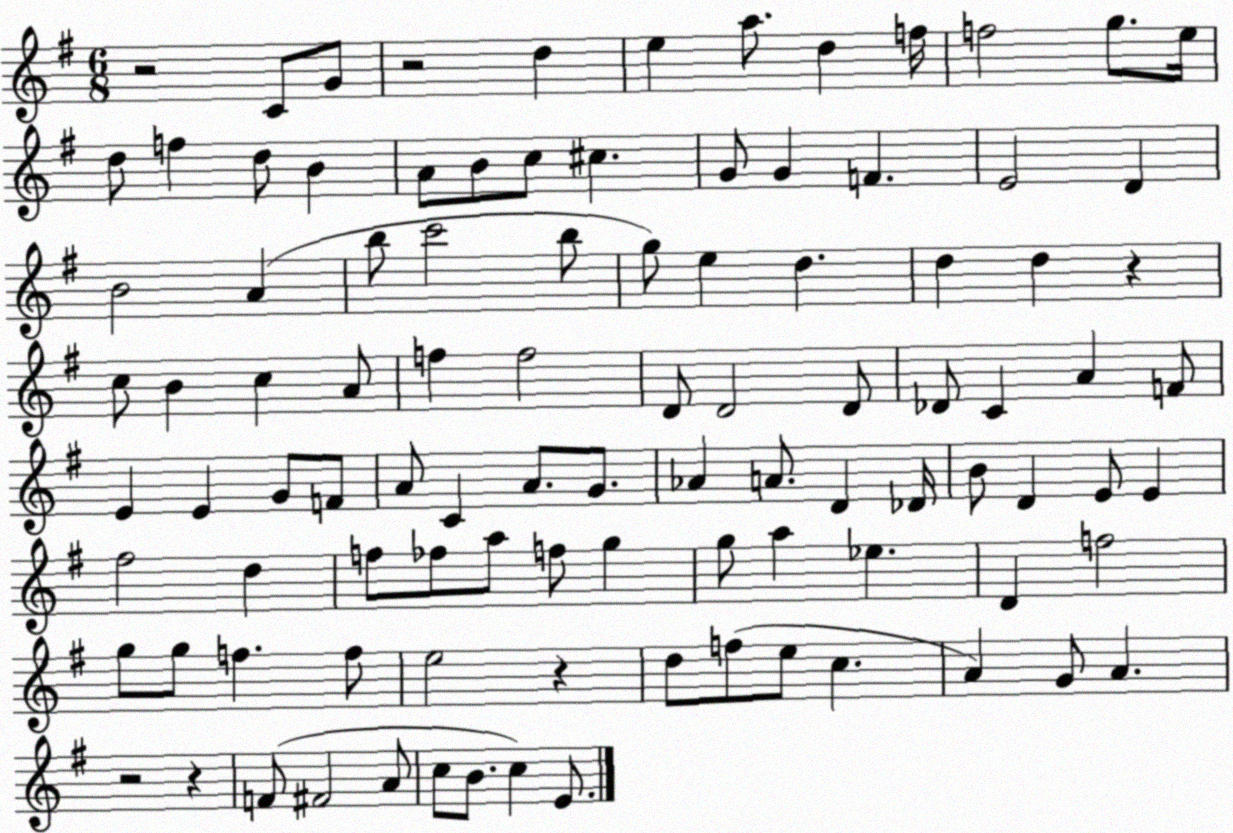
X:1
T:
M:6/8
L:1/8
K:G
z4 C G | z4 d2 | e2 a3/2 d2 =f/2 | =f4 g3/2 e/2 |
d =f2 d B2 | A B c ^c3 | G G2 =F3 | E4 D2 |
B4 (A2 | b c'4 b | g) e2 d3 | d2 d2 z2 |
c B2 c2 A | =f2 =f4 | D D4 D | _D C2 A2 =F |
E2 E2 G =F | A C2 A3/2 G3/2 | _A2 =A3/2 D2 _D/2 | B D2 E E2 |
f4 d2 | =f _f a =f g2 | g a2 _e3 | D2 =f4 |
g g =f3 =f | e4 z2 | d (=f e c3 | A2) G A3 |
z4 z2 | (=F ^F4 A | c B3/2 c2) E3/2 |]